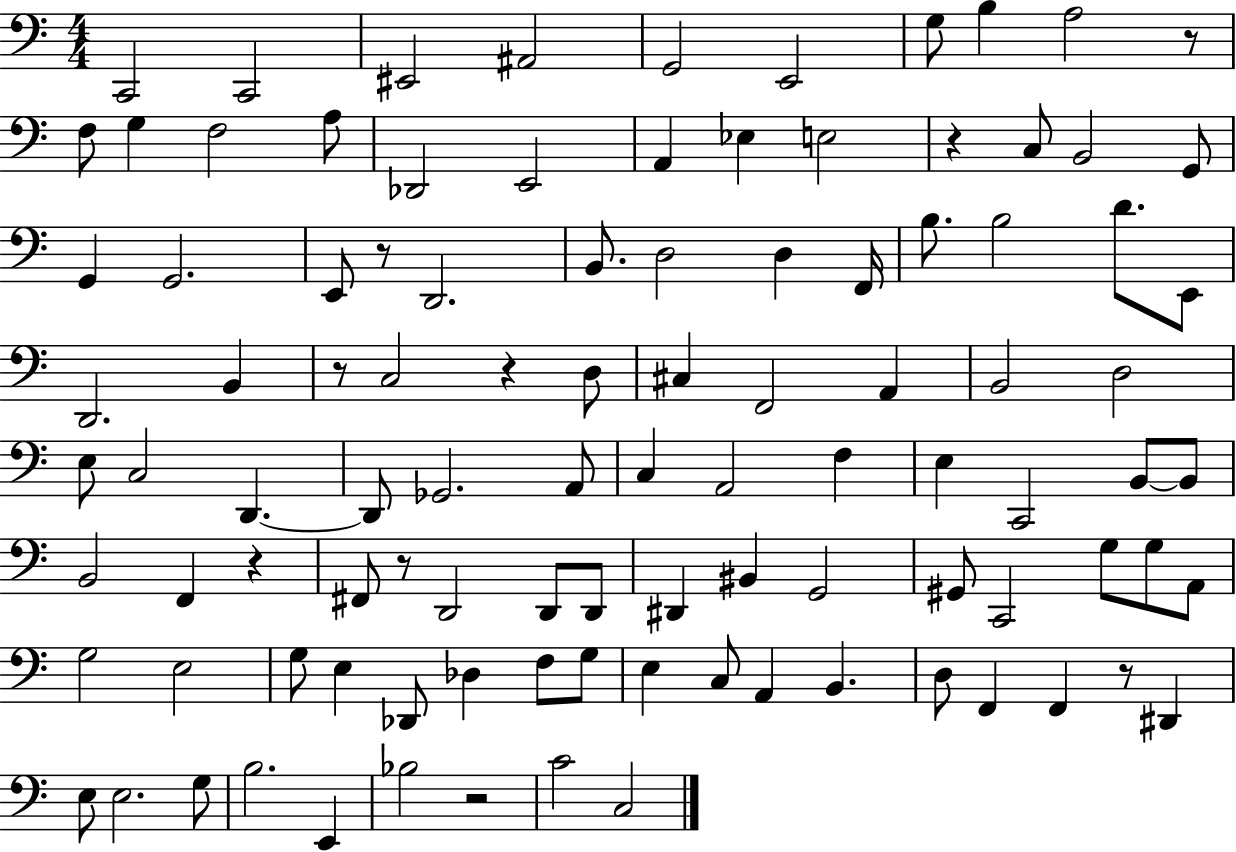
X:1
T:
M:4/4
L:1/8
K:C clef=bass
C,,4 C,,4 | ^E,,4 ^A,,4 | G,,4 E,,4 | G, B,2 A,4 z |
F, G,2 F,4 A, | _D,,4 E,,4 | A,,2 _E,2 =E,4 | z2 C, B,,4 G,, |
G,,2 G,,6 | E,, z D,,6 | B,,3/2 D,4 D,2 F,,/2 | B,3/2 B,4 D3/2 E,, |
D,,6 B,,2 | z C,4 z2 D, | ^C,2 F,,4 A,,2 | B,,4 D,4 |
E, C,4 D,,3- | D,, _G,,6 A,, | C,2 A,,4 F,2 | E,2 C,,4 B,,- B,, |
B,,4 F,,2 z2 | ^F,, z D,,4 D,, D,, | ^D,,2 ^B,,2 G,,4 | ^G,, C,,4 =G, =G, A,, |
G,4 E,4 | G, E,2 _D,, _D,2 F, G, | E,2 C, A,,2 B,,3 | D, F,,2 F,,2 z ^D,,2 |
E, E,6 G, | B,6 E,,2 | _B,4 z4 | C4 C,4 |]